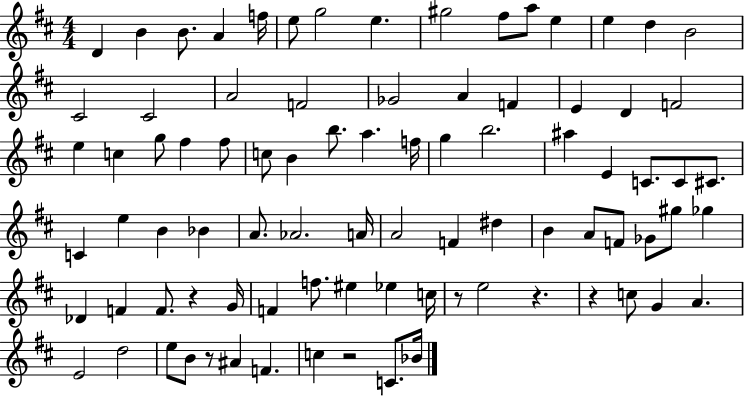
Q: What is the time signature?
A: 4/4